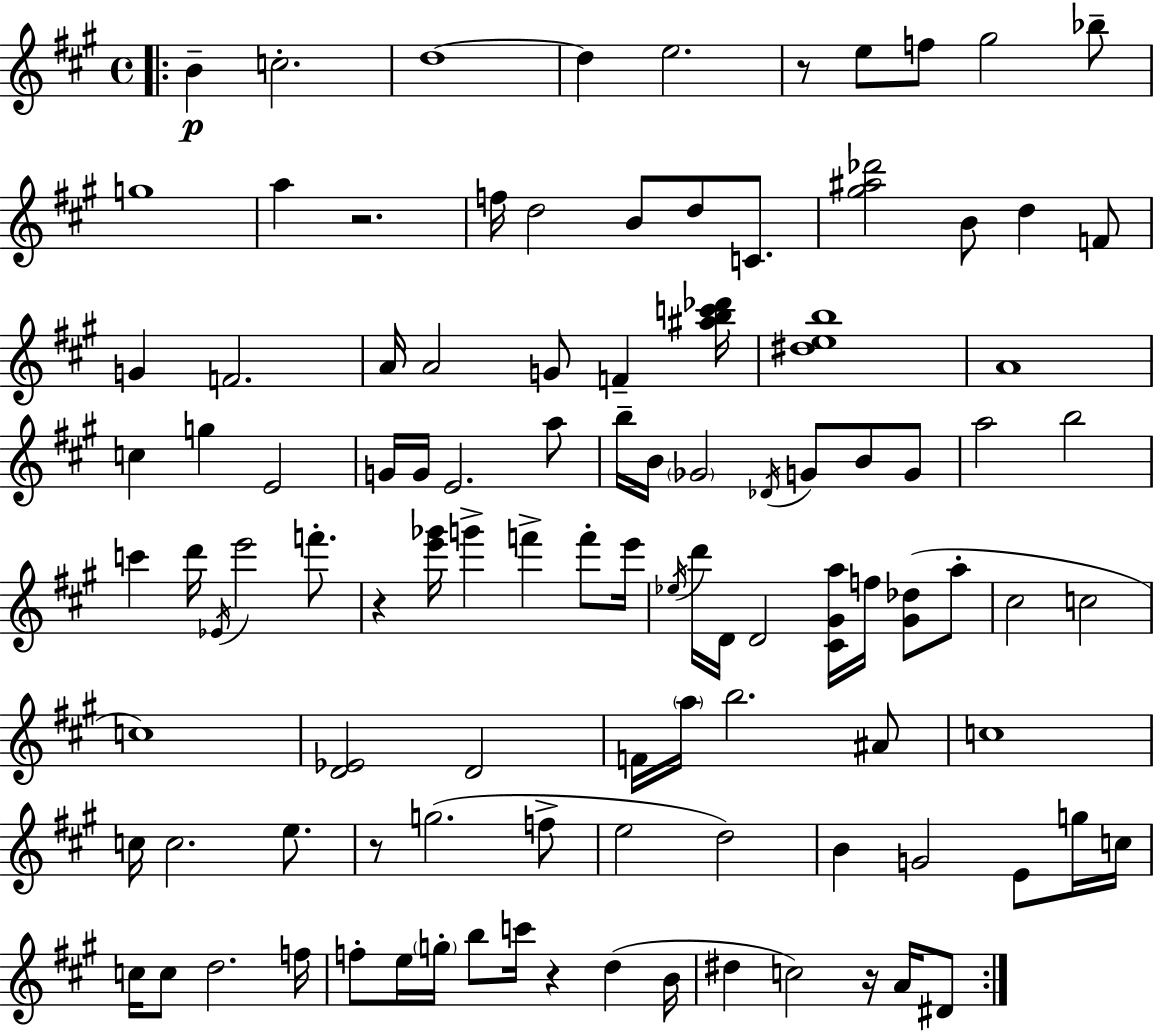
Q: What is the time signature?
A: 4/4